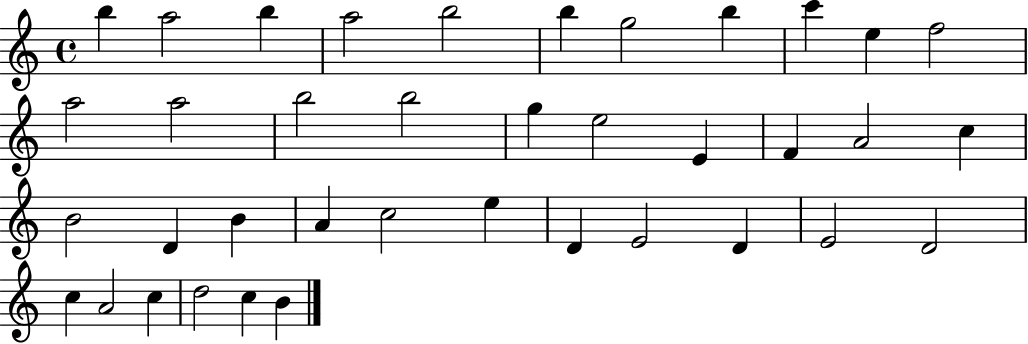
{
  \clef treble
  \time 4/4
  \defaultTimeSignature
  \key c \major
  b''4 a''2 b''4 | a''2 b''2 | b''4 g''2 b''4 | c'''4 e''4 f''2 | \break a''2 a''2 | b''2 b''2 | g''4 e''2 e'4 | f'4 a'2 c''4 | \break b'2 d'4 b'4 | a'4 c''2 e''4 | d'4 e'2 d'4 | e'2 d'2 | \break c''4 a'2 c''4 | d''2 c''4 b'4 | \bar "|."
}